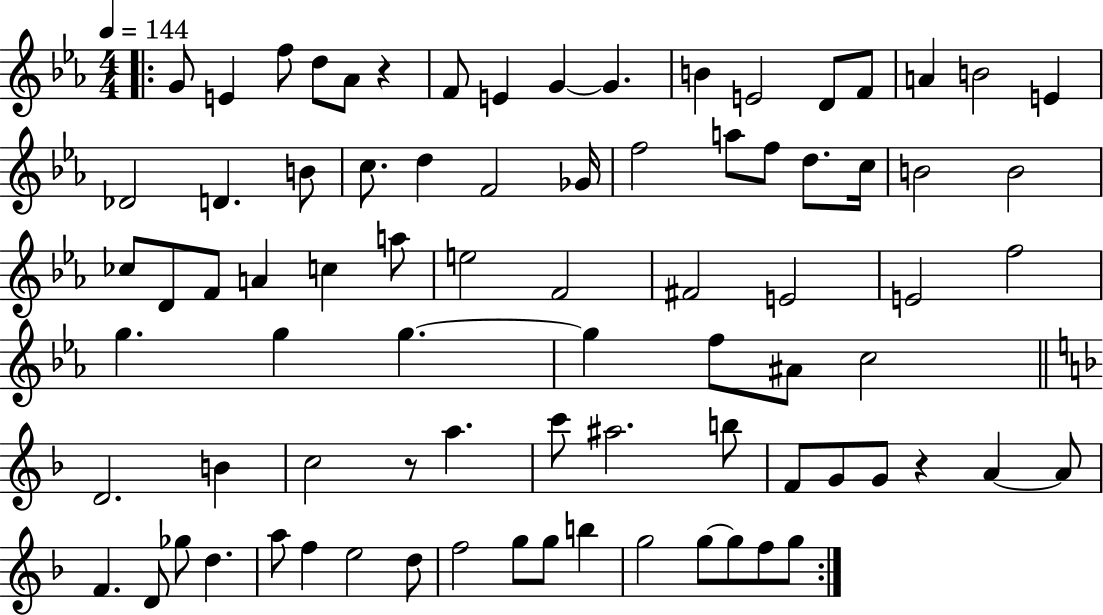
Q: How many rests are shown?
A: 3